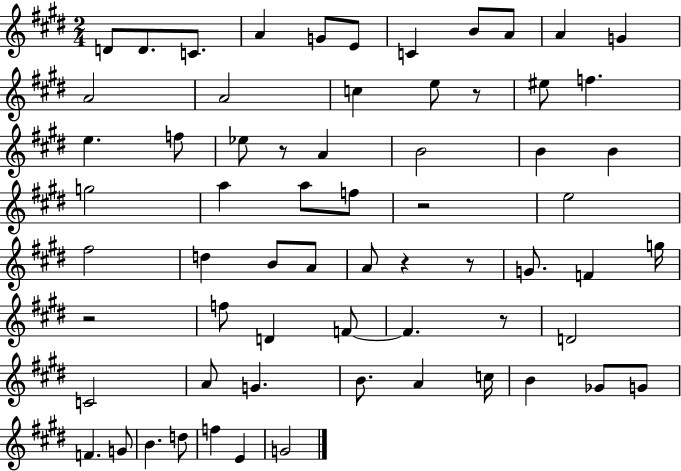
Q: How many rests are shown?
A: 7